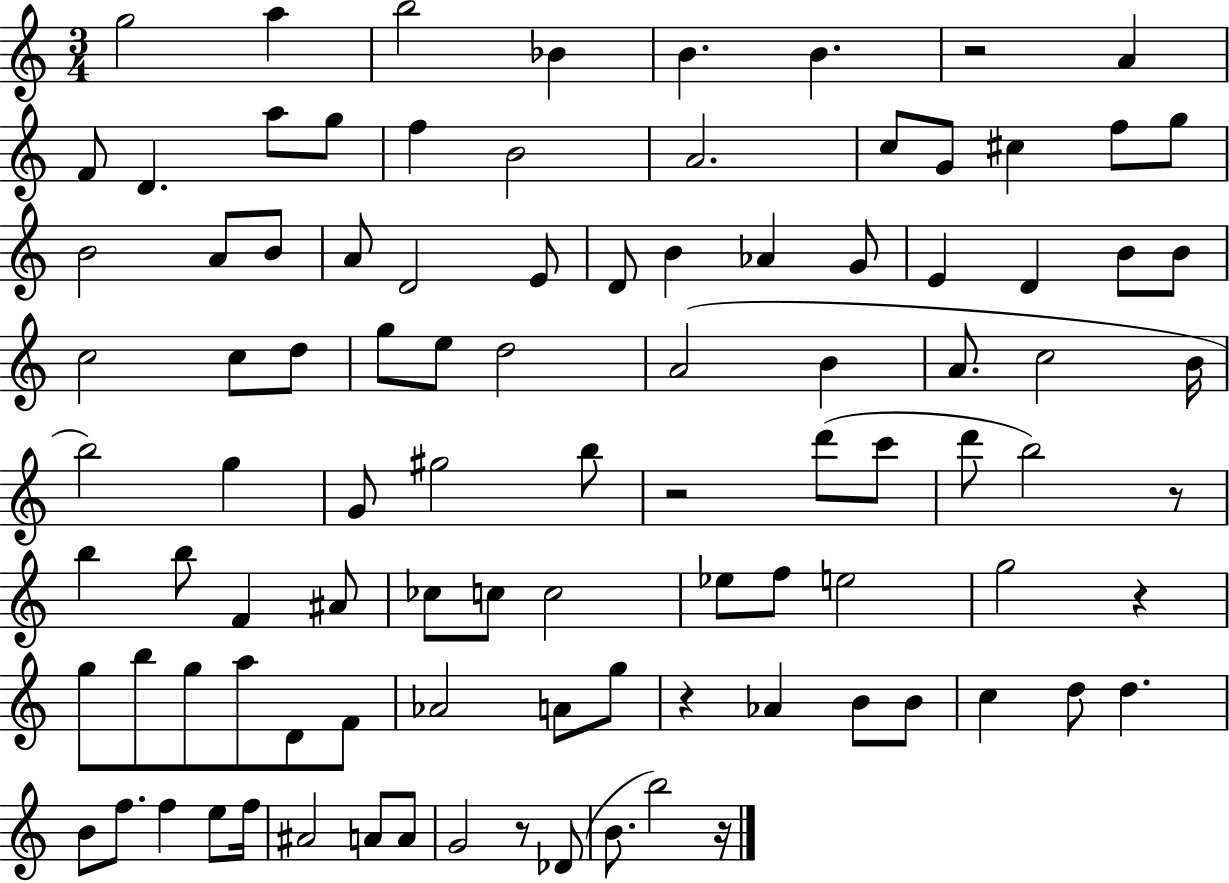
{
  \clef treble
  \numericTimeSignature
  \time 3/4
  \key c \major
  g''2 a''4 | b''2 bes'4 | b'4. b'4. | r2 a'4 | \break f'8 d'4. a''8 g''8 | f''4 b'2 | a'2. | c''8 g'8 cis''4 f''8 g''8 | \break b'2 a'8 b'8 | a'8 d'2 e'8 | d'8 b'4 aes'4 g'8 | e'4 d'4 b'8 b'8 | \break c''2 c''8 d''8 | g''8 e''8 d''2 | a'2( b'4 | a'8. c''2 b'16 | \break b''2) g''4 | g'8 gis''2 b''8 | r2 d'''8( c'''8 | d'''8 b''2) r8 | \break b''4 b''8 f'4 ais'8 | ces''8 c''8 c''2 | ees''8 f''8 e''2 | g''2 r4 | \break g''8 b''8 g''8 a''8 d'8 f'8 | aes'2 a'8 g''8 | r4 aes'4 b'8 b'8 | c''4 d''8 d''4. | \break b'8 f''8. f''4 e''8 f''16 | ais'2 a'8 a'8 | g'2 r8 des'8( | b'8. b''2) r16 | \break \bar "|."
}